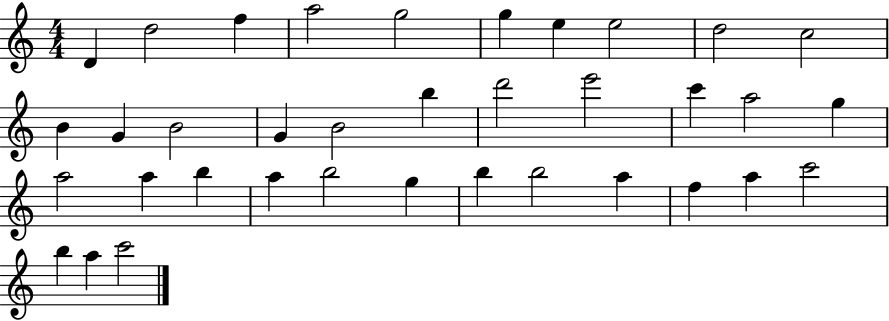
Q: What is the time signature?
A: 4/4